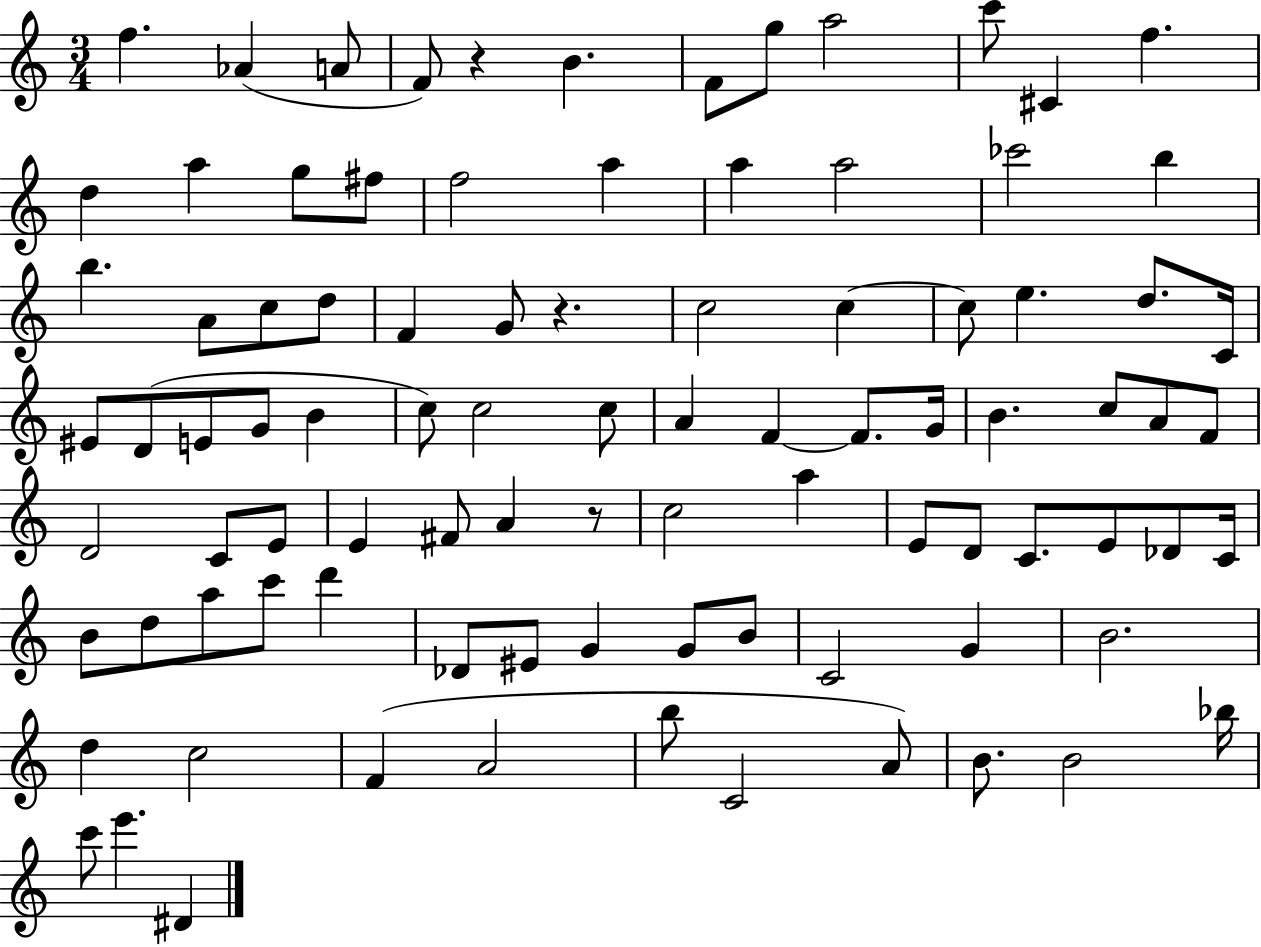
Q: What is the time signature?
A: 3/4